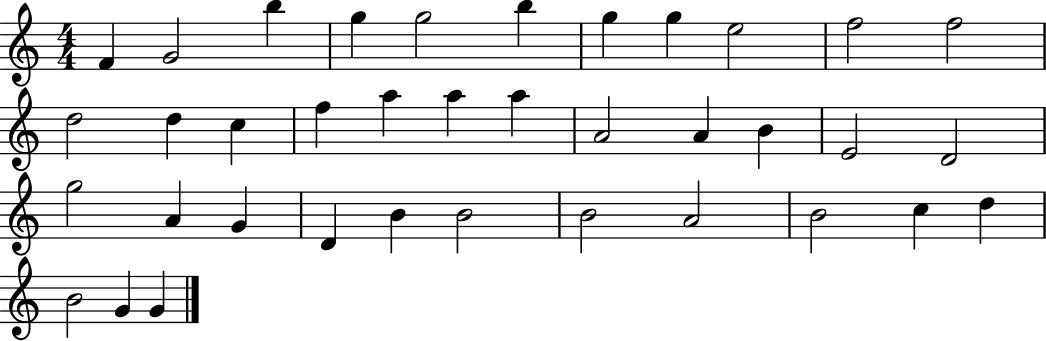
F4/q G4/h B5/q G5/q G5/h B5/q G5/q G5/q E5/h F5/h F5/h D5/h D5/q C5/q F5/q A5/q A5/q A5/q A4/h A4/q B4/q E4/h D4/h G5/h A4/q G4/q D4/q B4/q B4/h B4/h A4/h B4/h C5/q D5/q B4/h G4/q G4/q